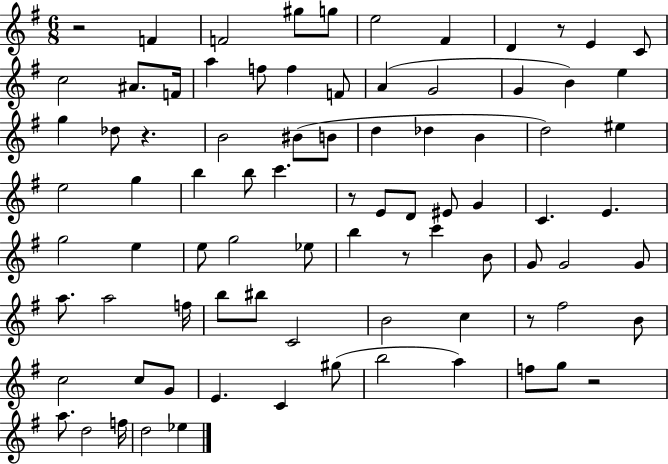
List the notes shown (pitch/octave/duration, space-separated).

R/h F4/q F4/h G#5/e G5/e E5/h F#4/q D4/q R/e E4/q C4/e C5/h A#4/e. F4/s A5/q F5/e F5/q F4/e A4/q G4/h G4/q B4/q E5/q G5/q Db5/e R/q. B4/h B#4/e B4/e D5/q Db5/q B4/q D5/h E#5/q E5/h G5/q B5/q B5/e C6/q. R/e E4/e D4/e E#4/e G4/q C4/q. E4/q. G5/h E5/q E5/e G5/h Eb5/e B5/q R/e C6/q B4/e G4/e G4/h G4/e A5/e. A5/h F5/s B5/e B#5/e C4/h B4/h C5/q R/e F#5/h B4/e C5/h C5/e G4/e E4/q. C4/q G#5/e B5/h A5/q F5/e G5/e R/h A5/e. D5/h F5/s D5/h Eb5/q